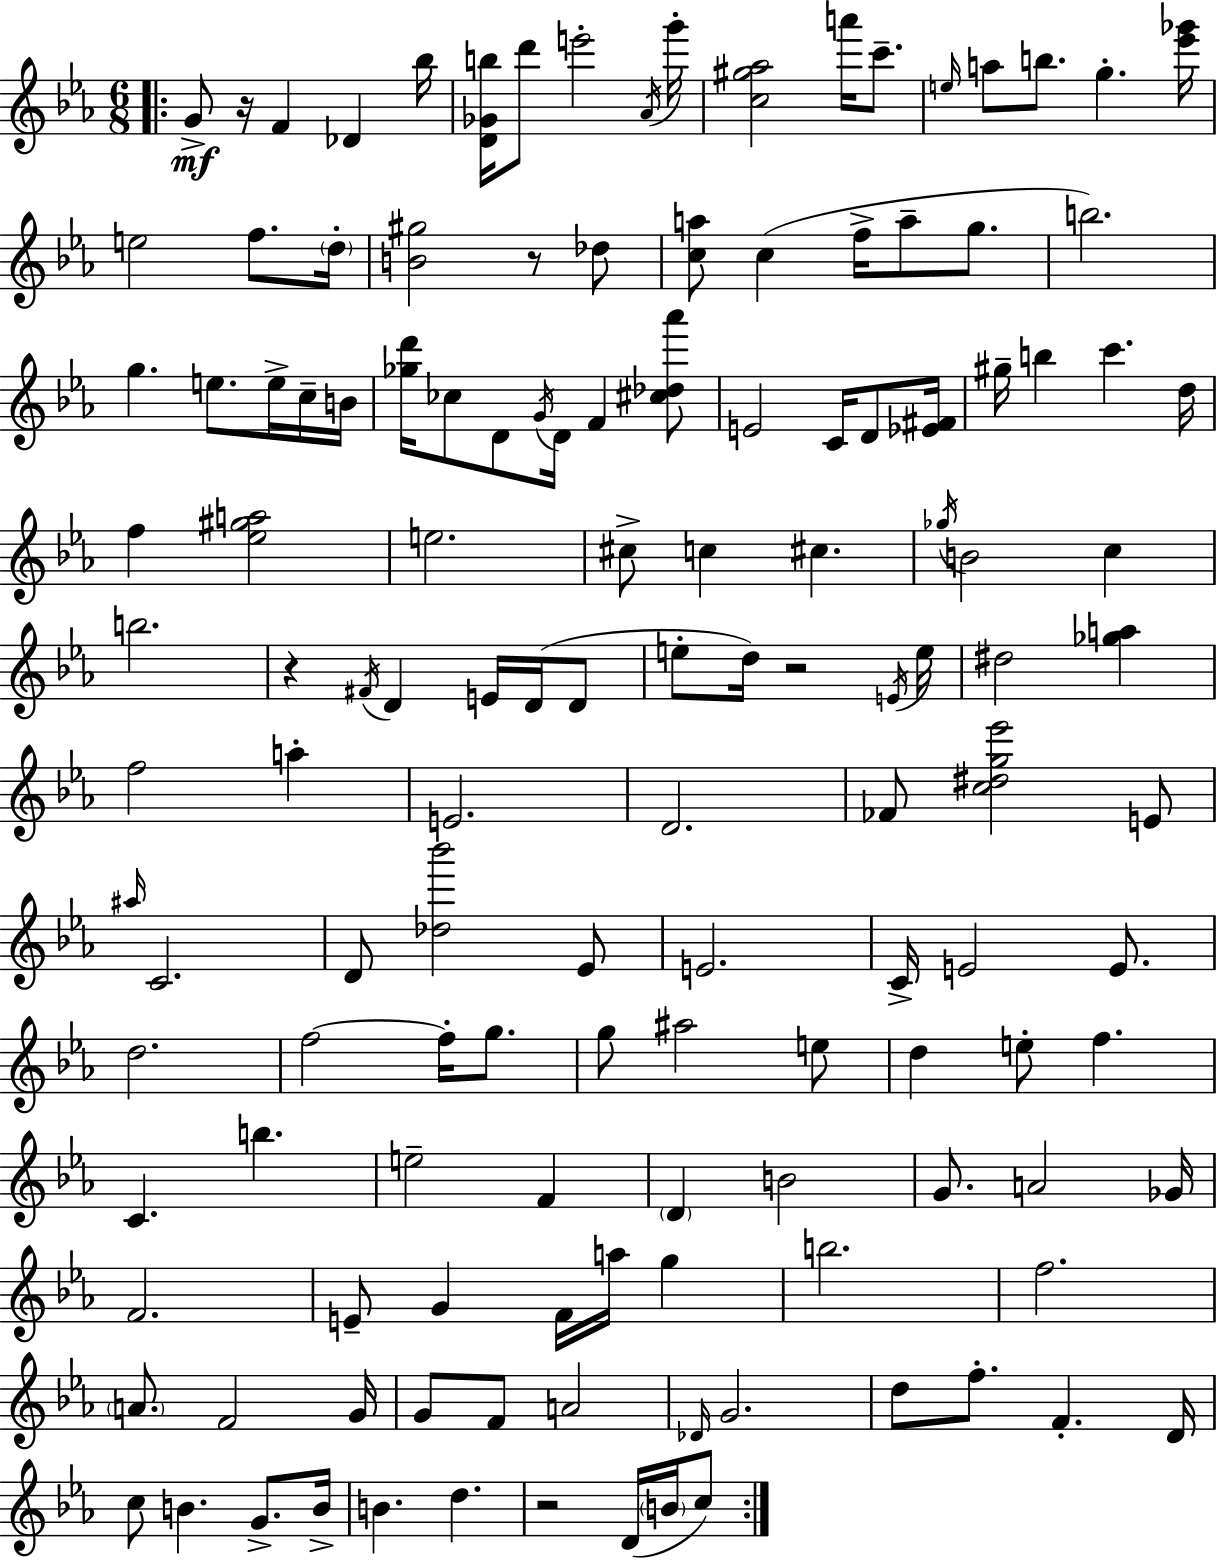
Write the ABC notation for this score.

X:1
T:
M:6/8
L:1/8
K:Eb
|: !mf!!accent!G z/2 F2 _D2 b/2 | [D_G=b]/2 d' .=e'4 {/A/2} .=g'/2 | [c^ga]4 =a'/2 !tenuto!c'3/2 | {=e/2} =a =b3/2 .g3 [_e'_g']/2 |
=e4 f3/2 .d/2 | [=B^g]4 z _d | [c=a] (c2 !accent!f/2 !tenuto!=a g3/2 | =b6) |
g3 =e3/2 !accent!=e/2 !tenuto!c/2 =B/2 | [_gd']/2 _c D {/=G/2} D/2 F2 [^c_da'] | =E4 C/2 D [_E^F]/2 | !tenuto!^g/2 =b2 c'3 d/2 |
f2 [e^g=a]4 | =e6 | !accent!^c =c2 ^c3 | {/_g/2} =B4 c2 |
=b6 | z2 {/^F/2} D2 =E/2 (D/2 D | .=e d/2) z4 {/=E/2} =e/2 | ^d4 [_g=a]2 |
f4 .=a2 | =E6 | D6 | _F [c^dge']4 =E |
{^a/2} C6 | D [_db']4 E | =E6 | !accent!C/2 =E4 =E3/2 |
d6 | f4- .f/2 g3/2 | g ^a4 =e | d2 .=e f3 |
C3 =b3 | !tenuto!=e4 F2 | D2 =B4 | G3/2 =A4 _G/2 |
F6 | !tenuto!=E G2 F/2 =a/2 g2 | =b6 | f6 |
=A3/2 F4 G/2 | G F =A4 | {_D/2} G6 | d .f3/2 .F3 D/2 |
c =B3 !accent!G3/2 !accent!=B/2 | =B3 d3 | z4 (D/2 =B/2 c) :|